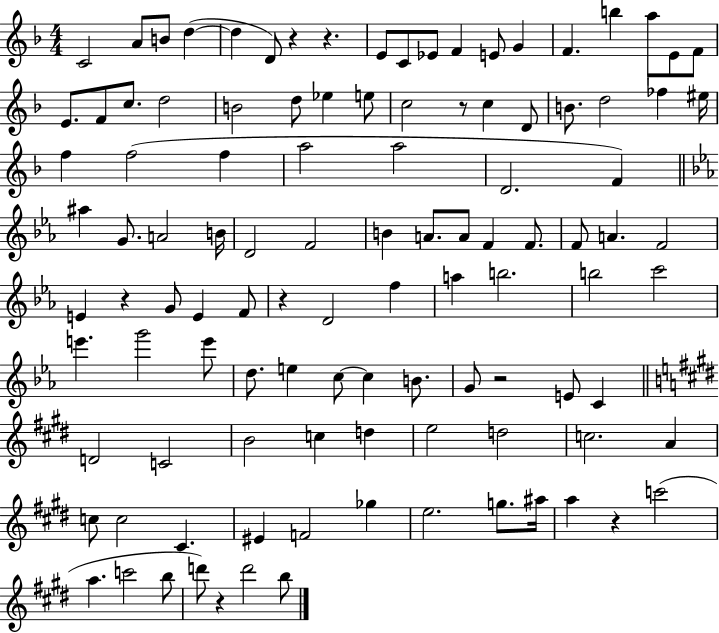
C4/h A4/e B4/e D5/q D5/q D4/e R/q R/q. E4/e C4/e Eb4/e F4/q E4/e G4/q F4/q. B5/q A5/e E4/e F4/e E4/e. F4/e C5/e. D5/h B4/h D5/e Eb5/q E5/e C5/h R/e C5/q D4/e B4/e. D5/h Fb5/q E#5/s F5/q F5/h F5/q A5/h A5/h D4/h. F4/q A#5/q G4/e. A4/h B4/s D4/h F4/h B4/q A4/e. A4/e F4/q F4/e. F4/e A4/q. F4/h E4/q R/q G4/e E4/q F4/e R/q D4/h F5/q A5/q B5/h. B5/h C6/h E6/q. G6/h E6/e D5/e. E5/q C5/e C5/q B4/e. G4/e R/h E4/e C4/q D4/h C4/h B4/h C5/q D5/q E5/h D5/h C5/h. A4/q C5/e C5/h C#4/q. E#4/q F4/h Gb5/q E5/h. G5/e. A#5/s A5/q R/q C6/h A5/q. C6/h B5/e D6/e R/q D6/h B5/e